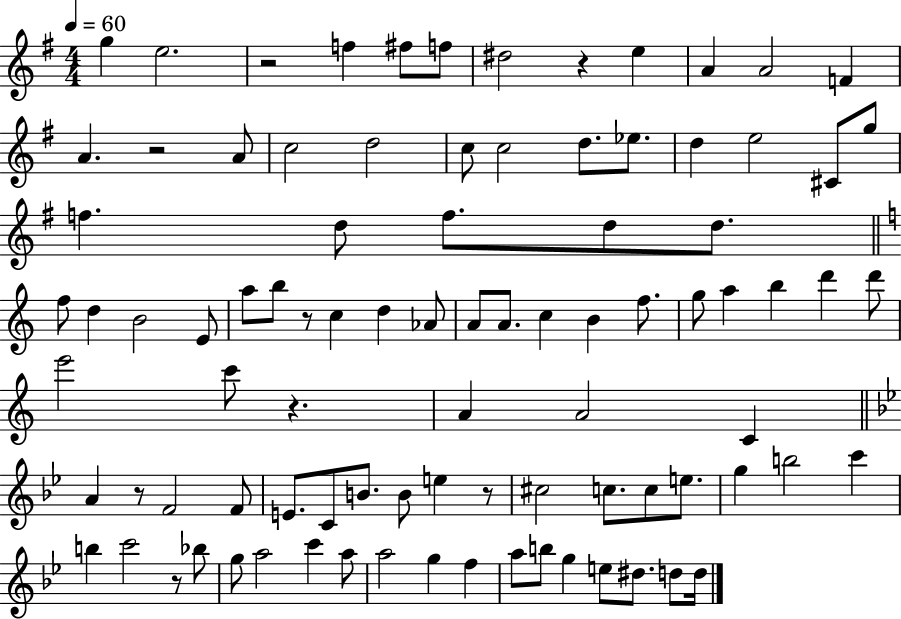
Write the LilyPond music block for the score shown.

{
  \clef treble
  \numericTimeSignature
  \time 4/4
  \key g \major
  \tempo 4 = 60
  g''4 e''2. | r2 f''4 fis''8 f''8 | dis''2 r4 e''4 | a'4 a'2 f'4 | \break a'4. r2 a'8 | c''2 d''2 | c''8 c''2 d''8. ees''8. | d''4 e''2 cis'8 g''8 | \break f''4. d''8 f''8. d''8 d''8. | \bar "||" \break \key c \major f''8 d''4 b'2 e'8 | a''8 b''8 r8 c''4 d''4 aes'8 | a'8 a'8. c''4 b'4 f''8. | g''8 a''4 b''4 d'''4 d'''8 | \break e'''2 c'''8 r4. | a'4 a'2 c'4 | \bar "||" \break \key bes \major a'4 r8 f'2 f'8 | e'8. c'8 b'8. b'8 e''4 r8 | cis''2 c''8. c''8 e''8. | g''4 b''2 c'''4 | \break b''4 c'''2 r8 bes''8 | g''8 a''2 c'''4 a''8 | a''2 g''4 f''4 | a''8 b''8 g''4 e''8 dis''8. d''8 d''16 | \break \bar "|."
}